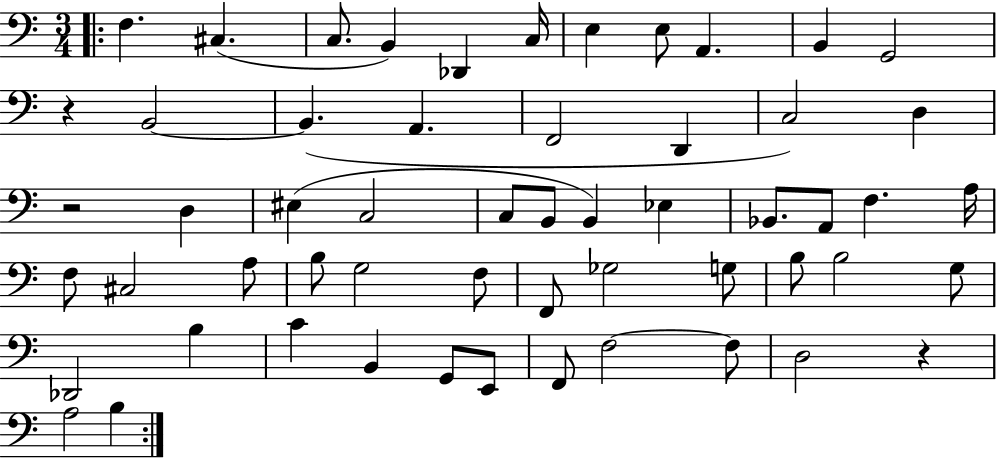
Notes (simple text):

F3/q. C#3/q. C3/e. B2/q Db2/q C3/s E3/q E3/e A2/q. B2/q G2/h R/q B2/h B2/q. A2/q. F2/h D2/q C3/h D3/q R/h D3/q E#3/q C3/h C3/e B2/e B2/q Eb3/q Bb2/e. A2/e F3/q. A3/s F3/e C#3/h A3/e B3/e G3/h F3/e F2/e Gb3/h G3/e B3/e B3/h G3/e Db2/h B3/q C4/q B2/q G2/e E2/e F2/e F3/h F3/e D3/h R/q A3/h B3/q